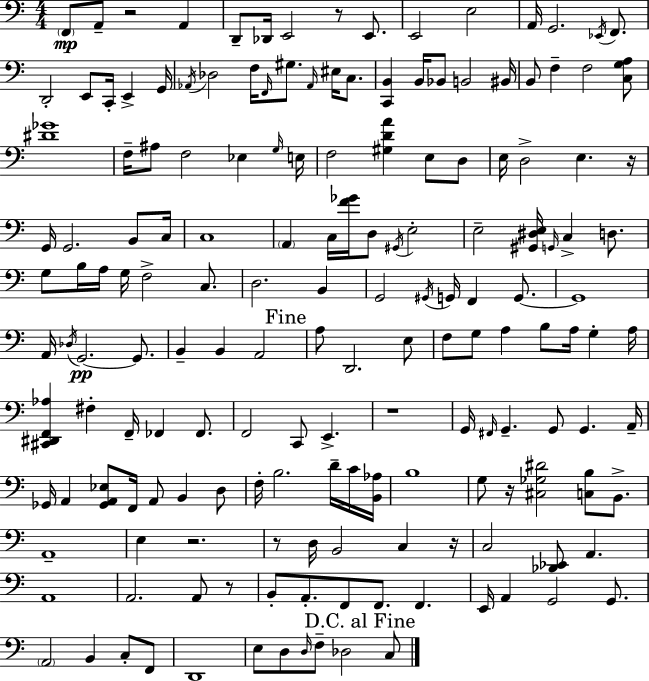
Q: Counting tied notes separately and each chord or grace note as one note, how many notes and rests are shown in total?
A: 167